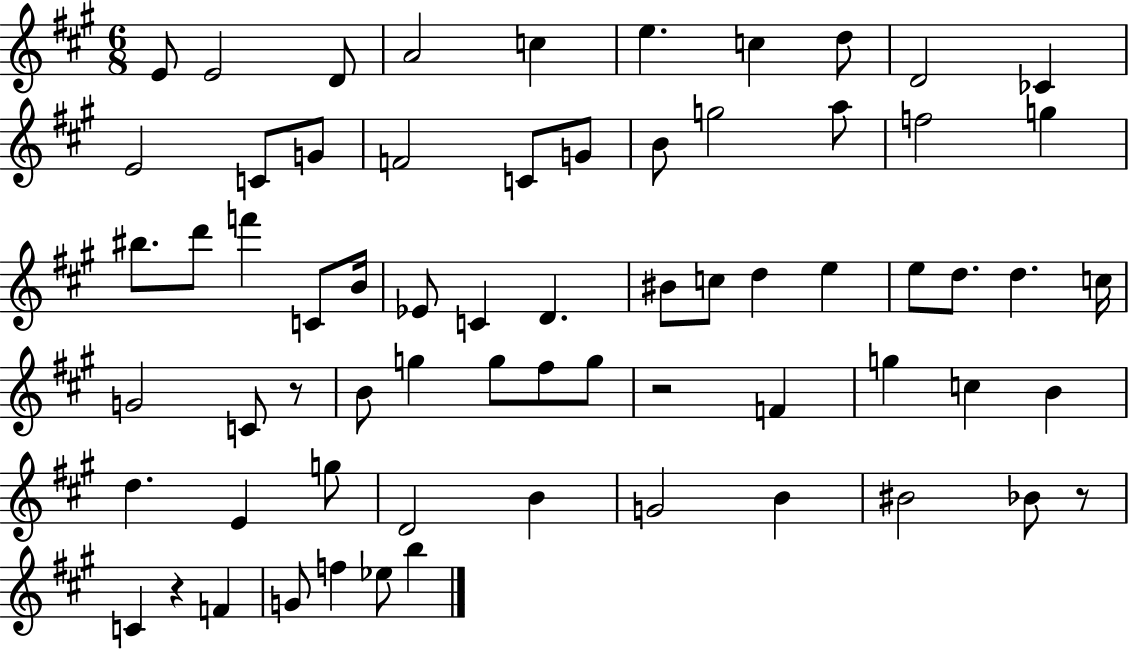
X:1
T:
M:6/8
L:1/8
K:A
E E4 D | A4 =c2 | e3 =c2 d | D4 _C2 |
E4 =C =G | =F4 =C =G | B =g4 a | =f4 =g2 |
^b3/2 d' =f'2 =C =B/2 | _E =C2 D3 | ^B =c d2 e2 | e d3/2 d3 =c/2 |
=G4 =C z | B =g2 =g f =g | z4 =F2 | =g2 =c2 B2 |
d3 E2 =g | D4 B2 | =G4 B2 | ^B4 _B z |
=C2 z2 =F2 | =G =f2 _e b2 |]